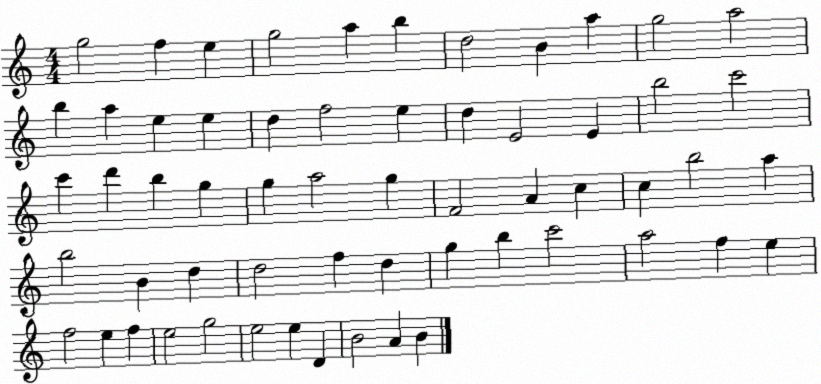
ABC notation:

X:1
T:
M:4/4
L:1/8
K:C
g4 f2 e2 | g4 a2 b2 | d4 B2 a2 | g4 a4 |
b2 a2 e2 e2 | d2 f4 e2 | d2 E4 E2 | b4 c'4 |
c'2 d'2 b2 g2 | g2 a4 g2 | F4 A2 c2 | c2 b4 a2 |
b4 B2 d2 | d4 f2 d2 | g2 b2 c'4 | a4 f2 e2 |
f4 e2 f2 | e4 g4 | e4 e2 D2 | B4 A2 B2 |]